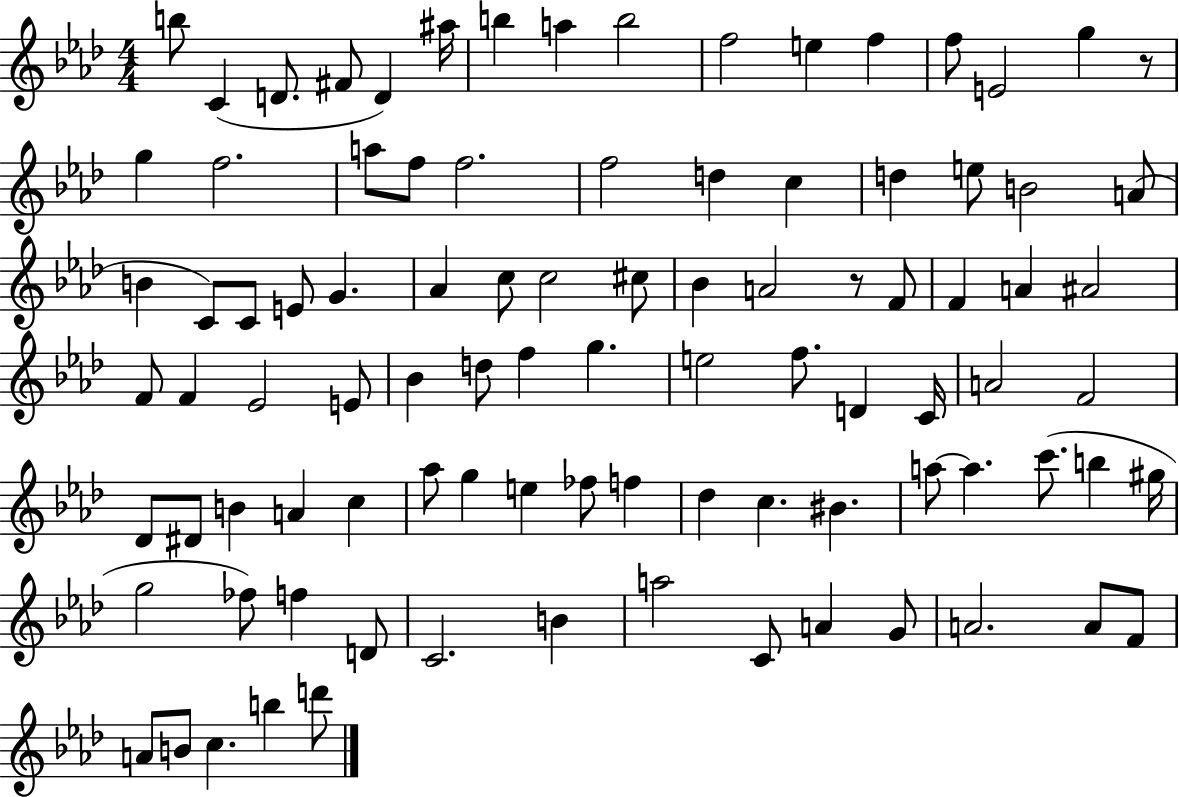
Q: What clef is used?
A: treble